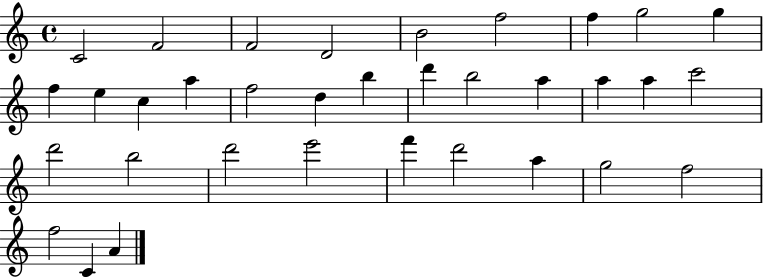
{
  \clef treble
  \time 4/4
  \defaultTimeSignature
  \key c \major
  c'2 f'2 | f'2 d'2 | b'2 f''2 | f''4 g''2 g''4 | \break f''4 e''4 c''4 a''4 | f''2 d''4 b''4 | d'''4 b''2 a''4 | a''4 a''4 c'''2 | \break d'''2 b''2 | d'''2 e'''2 | f'''4 d'''2 a''4 | g''2 f''2 | \break f''2 c'4 a'4 | \bar "|."
}